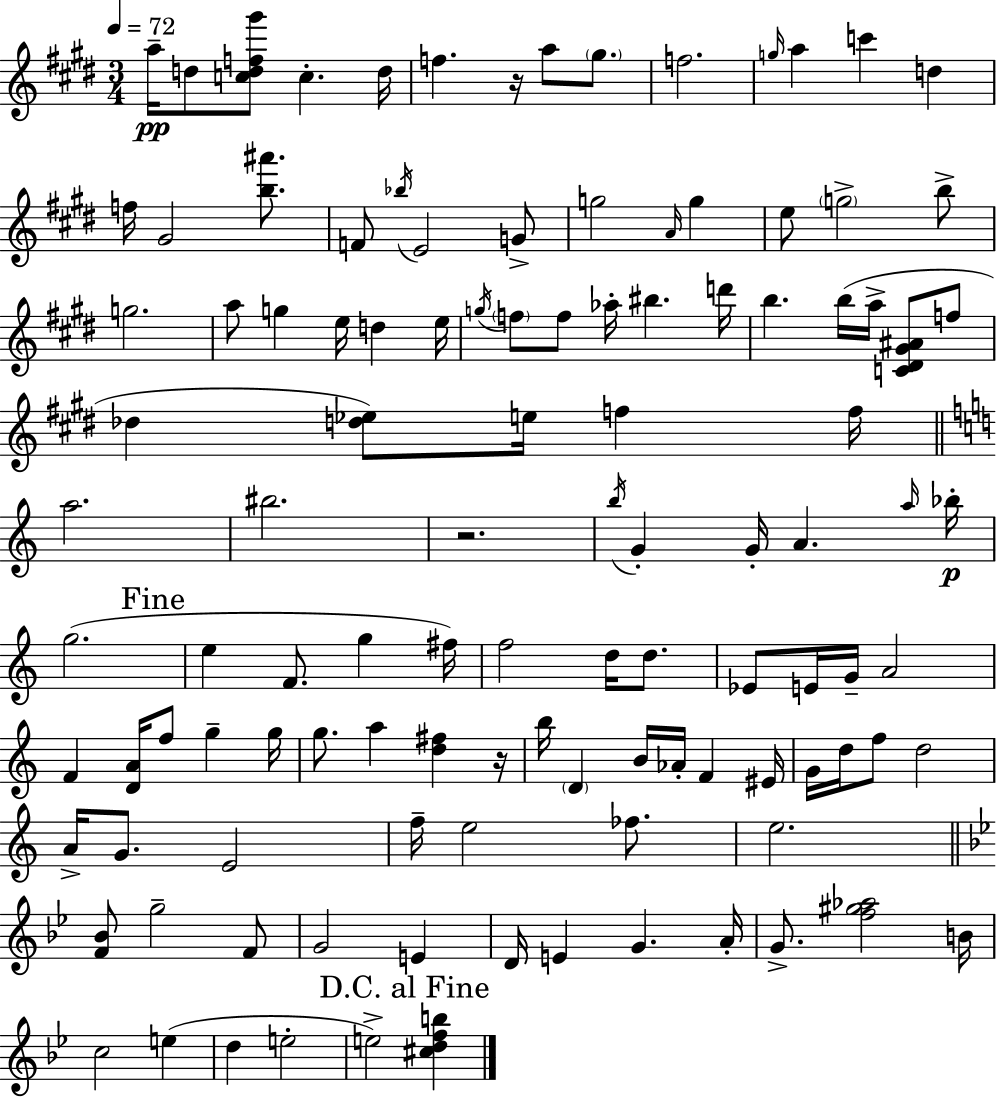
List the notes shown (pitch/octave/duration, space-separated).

A5/s D5/e [C5,D5,F5,G#6]/e C5/q. D5/s F5/q. R/s A5/e G#5/e. F5/h. {G5/s} A5/q C6/q D5/q F5/s G#4/h [B5,A#6]/e. F4/e {Bb5/s} E4/h G4/e G5/h {A4/s} G5/q E5/e G5/h B5/e G5/h. A5/e G5/q E5/s D5/q E5/s {G5/s} F5/e F5/e Ab5/s B#5/q. D6/s B5/q. B5/s A5/s [C4,D#4,G#4,A#4]/e F5/e Db5/q [D5,Eb5]/e E5/s F5/q F5/s A5/h. B#5/h. R/h. {B5/s} G4/q G4/s A4/q. {A5/s} Bb5/s G5/h. E5/q F4/e. G5/q F#5/s F5/h D5/s D5/e. Eb4/e E4/s G4/s A4/h F4/q [D4,A4]/s F5/e G5/q G5/s G5/e. A5/q [D5,F#5]/q R/s B5/s D4/q B4/s Ab4/s F4/q E#4/s G4/s D5/s F5/e D5/h A4/s G4/e. E4/h F5/s E5/h Fb5/e. E5/h. [F4,Bb4]/e G5/h F4/e G4/h E4/q D4/s E4/q G4/q. A4/s G4/e. [F5,G#5,Ab5]/h B4/s C5/h E5/q D5/q E5/h E5/h [C#5,D5,F5,B5]/q